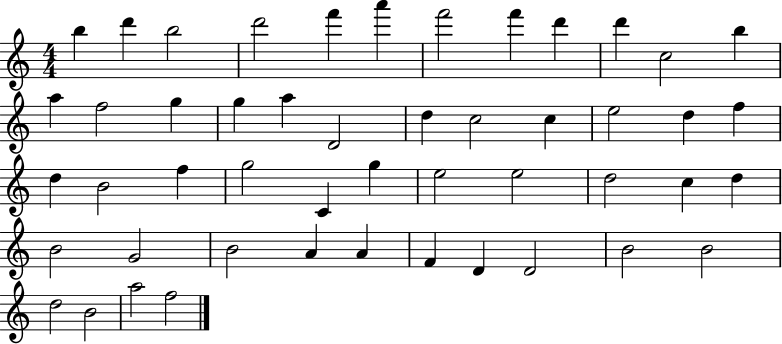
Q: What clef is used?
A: treble